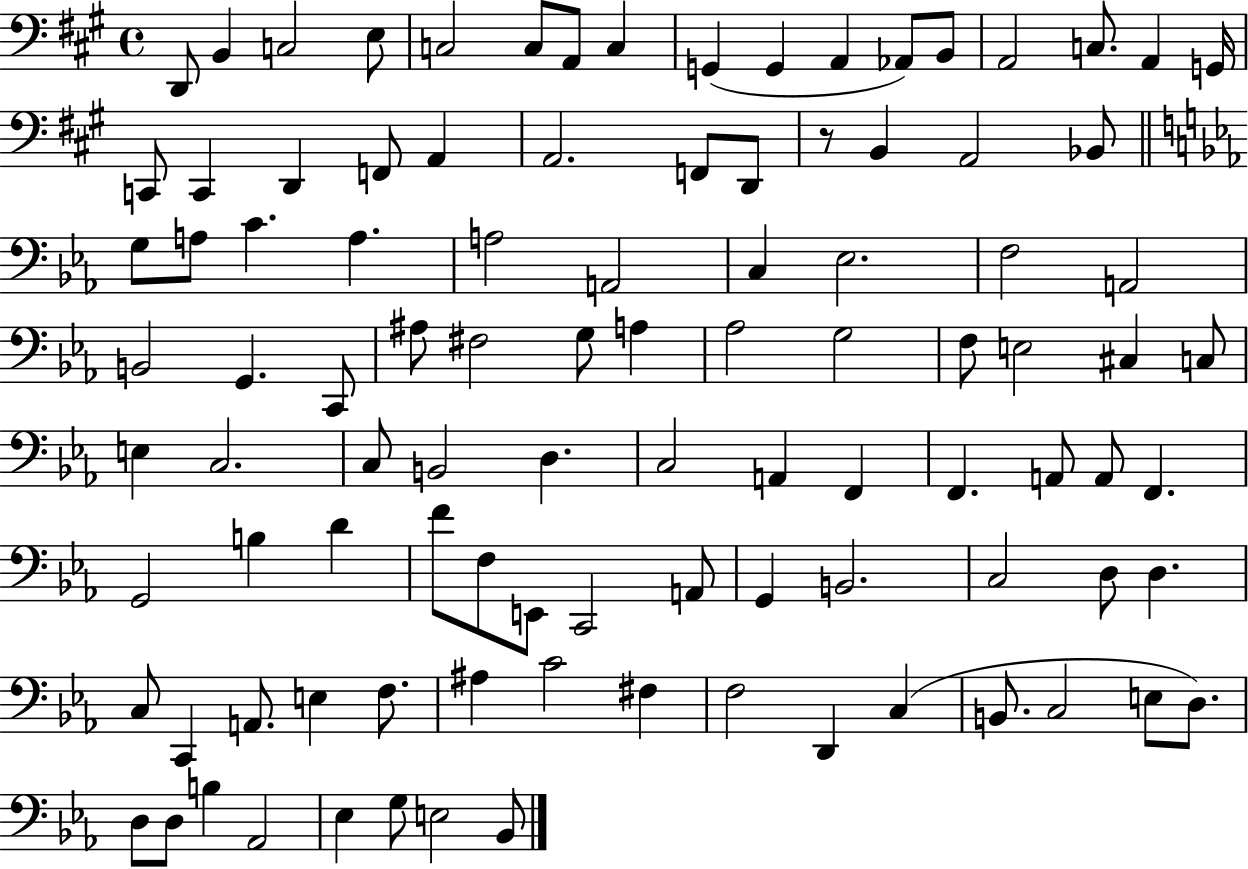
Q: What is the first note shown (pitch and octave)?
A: D2